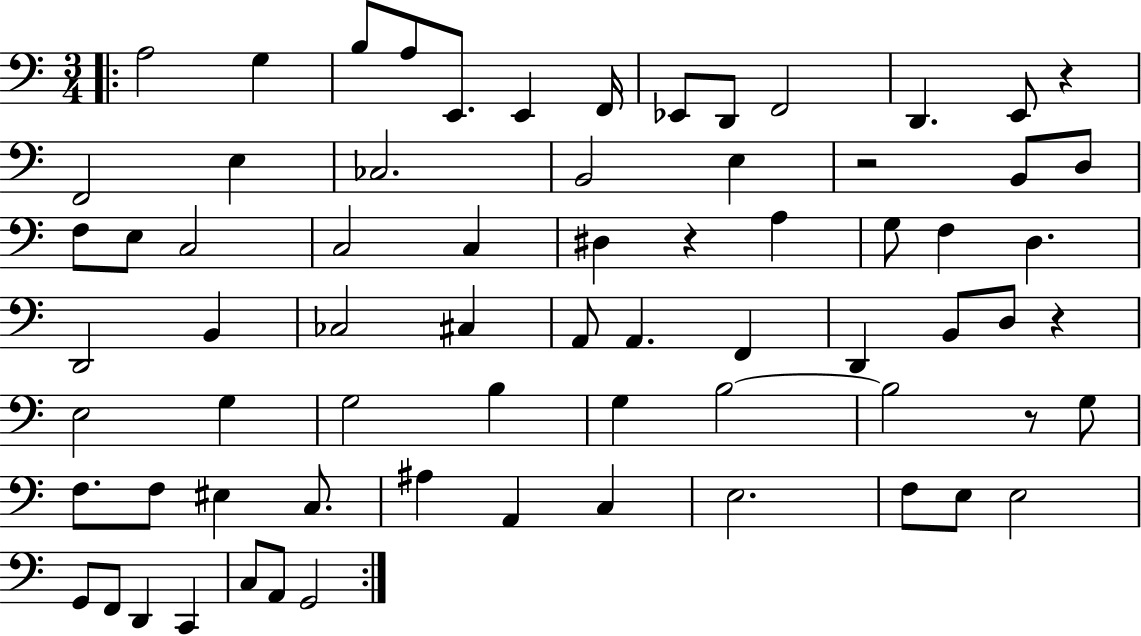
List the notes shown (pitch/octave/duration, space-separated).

A3/h G3/q B3/e A3/e E2/e. E2/q F2/s Eb2/e D2/e F2/h D2/q. E2/e R/q F2/h E3/q Cb3/h. B2/h E3/q R/h B2/e D3/e F3/e E3/e C3/h C3/h C3/q D#3/q R/q A3/q G3/e F3/q D3/q. D2/h B2/q Cb3/h C#3/q A2/e A2/q. F2/q D2/q B2/e D3/e R/q E3/h G3/q G3/h B3/q G3/q B3/h B3/h R/e G3/e F3/e. F3/e E#3/q C3/e. A#3/q A2/q C3/q E3/h. F3/e E3/e E3/h G2/e F2/e D2/q C2/q C3/e A2/e G2/h